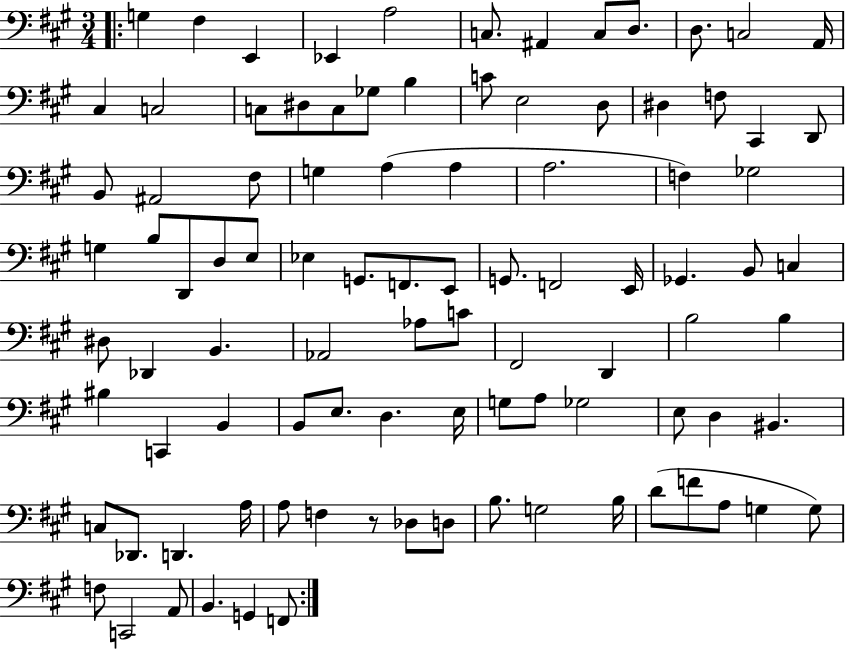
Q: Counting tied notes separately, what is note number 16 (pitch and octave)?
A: D#3